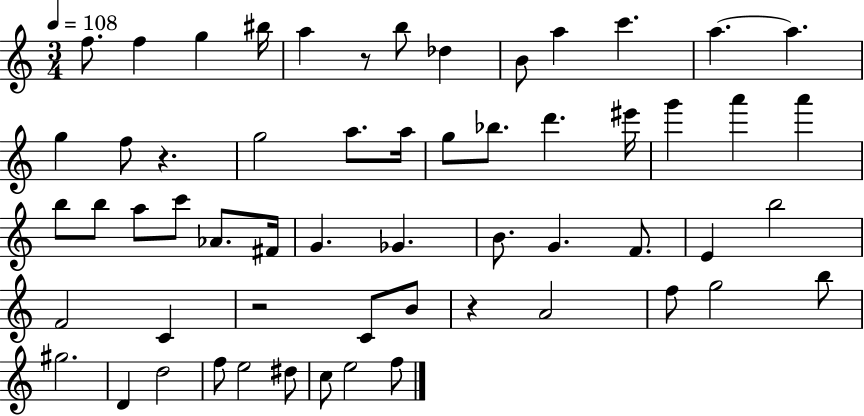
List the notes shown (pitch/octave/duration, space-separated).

F5/e. F5/q G5/q B#5/s A5/q R/e B5/e Db5/q B4/e A5/q C6/q. A5/q. A5/q. G5/q F5/e R/q. G5/h A5/e. A5/s G5/e Bb5/e. D6/q. E#6/s G6/q A6/q A6/q B5/e B5/e A5/e C6/e Ab4/e. F#4/s G4/q. Gb4/q. B4/e. G4/q. F4/e. E4/q B5/h F4/h C4/q R/h C4/e B4/e R/q A4/h F5/e G5/h B5/e G#5/h. D4/q D5/h F5/e E5/h D#5/e C5/e E5/h F5/e